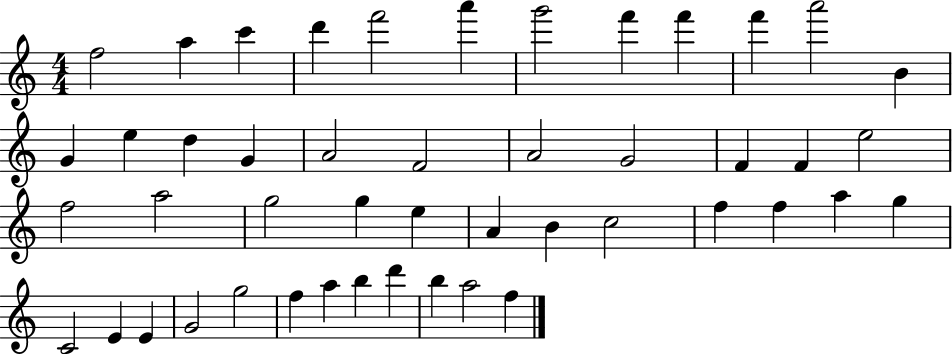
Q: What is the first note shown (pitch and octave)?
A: F5